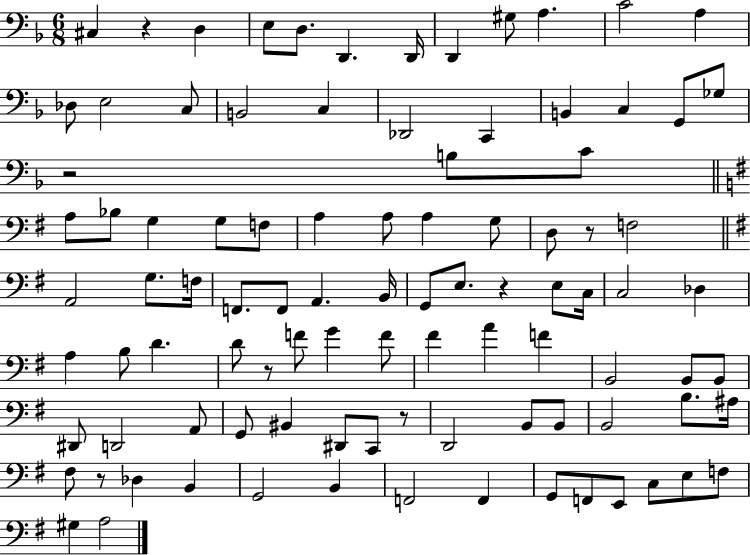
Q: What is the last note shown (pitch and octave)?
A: A3